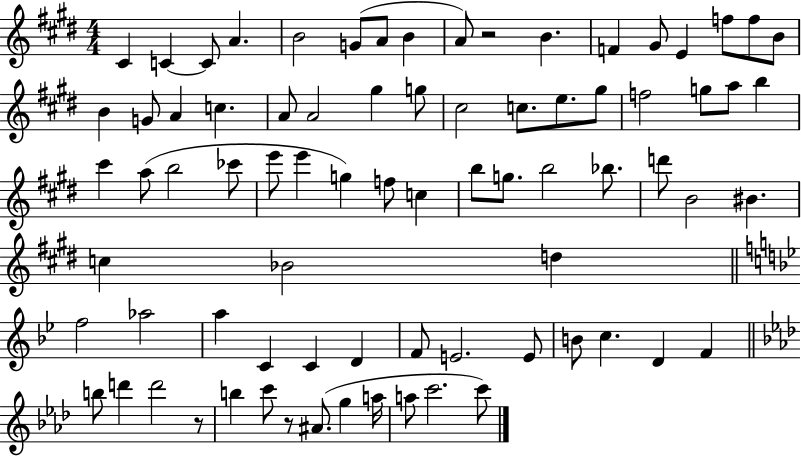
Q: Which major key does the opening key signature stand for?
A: E major